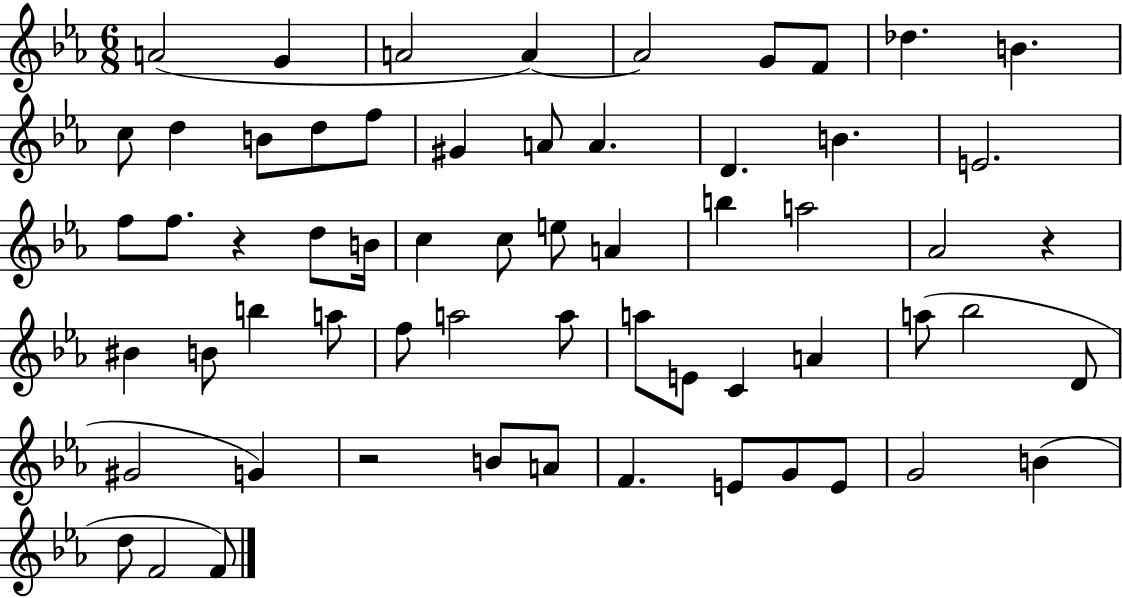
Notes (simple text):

A4/h G4/q A4/h A4/q A4/h G4/e F4/e Db5/q. B4/q. C5/e D5/q B4/e D5/e F5/e G#4/q A4/e A4/q. D4/q. B4/q. E4/h. F5/e F5/e. R/q D5/e B4/s C5/q C5/e E5/e A4/q B5/q A5/h Ab4/h R/q B#4/q B4/e B5/q A5/e F5/e A5/h A5/e A5/e E4/e C4/q A4/q A5/e Bb5/h D4/e G#4/h G4/q R/h B4/e A4/e F4/q. E4/e G4/e E4/e G4/h B4/q D5/e F4/h F4/e